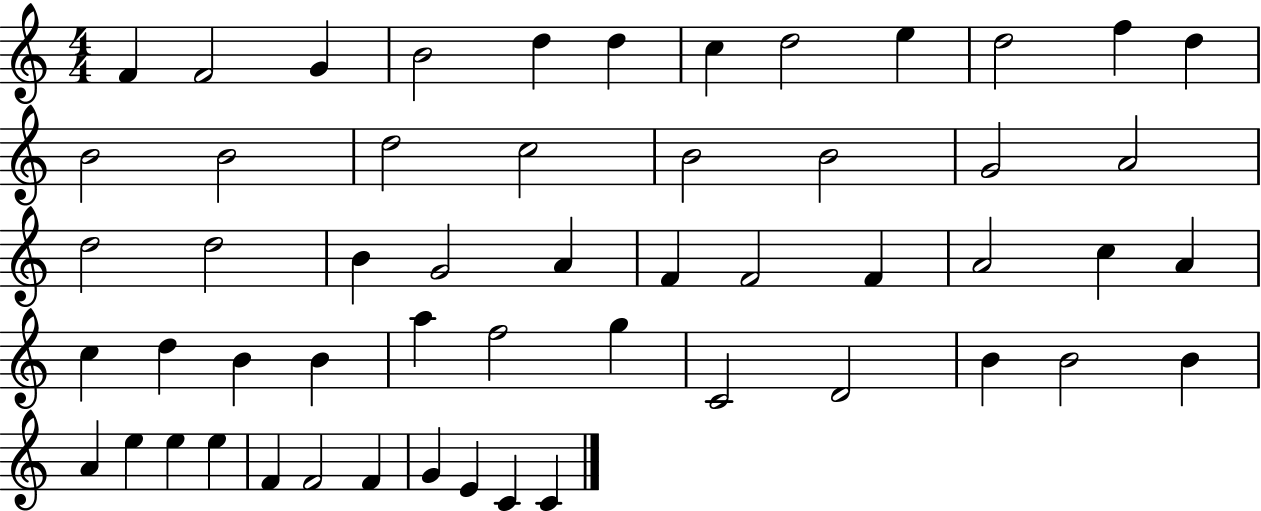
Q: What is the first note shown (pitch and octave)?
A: F4